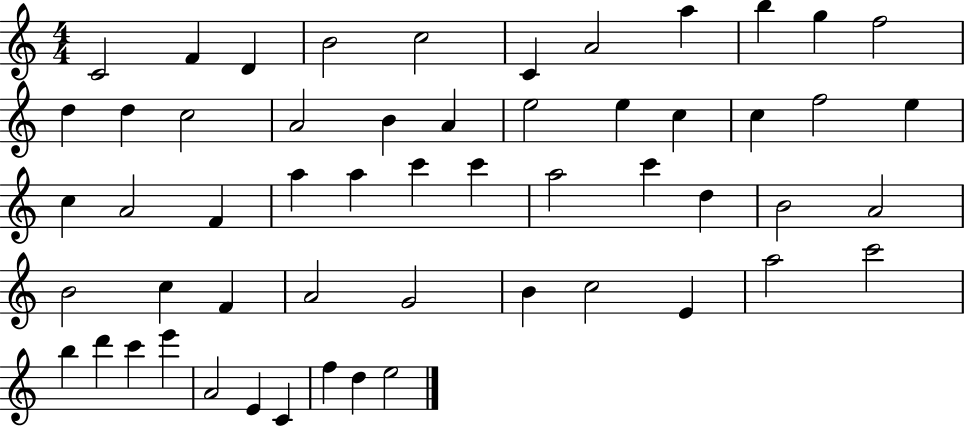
C4/h F4/q D4/q B4/h C5/h C4/q A4/h A5/q B5/q G5/q F5/h D5/q D5/q C5/h A4/h B4/q A4/q E5/h E5/q C5/q C5/q F5/h E5/q C5/q A4/h F4/q A5/q A5/q C6/q C6/q A5/h C6/q D5/q B4/h A4/h B4/h C5/q F4/q A4/h G4/h B4/q C5/h E4/q A5/h C6/h B5/q D6/q C6/q E6/q A4/h E4/q C4/q F5/q D5/q E5/h